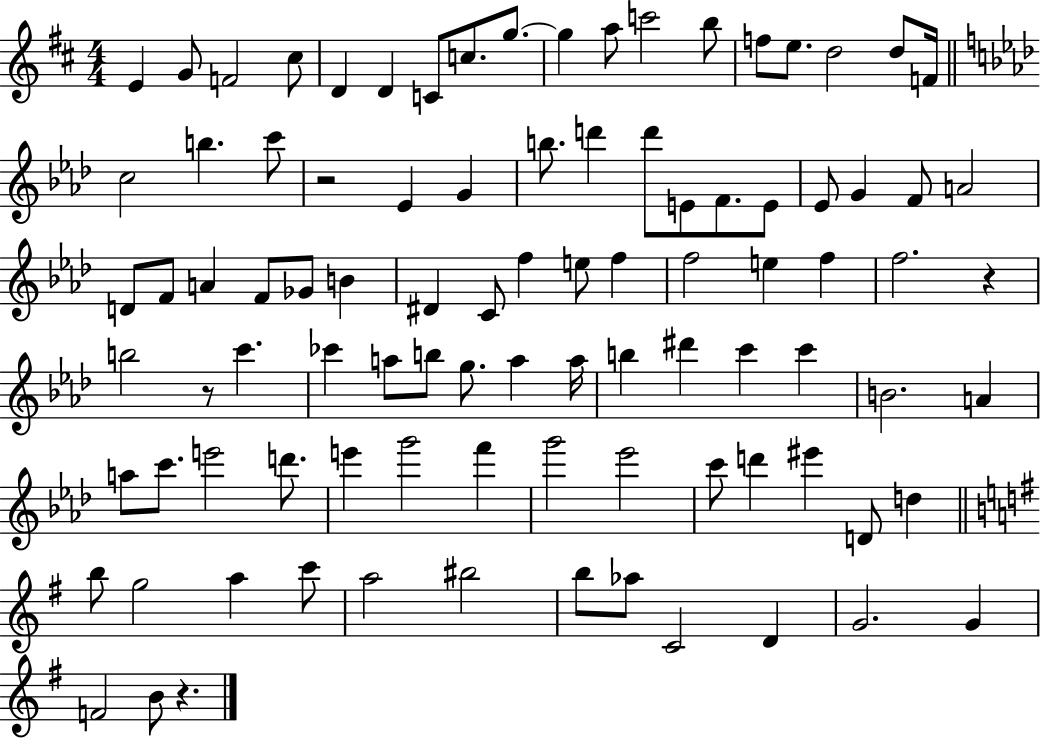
X:1
T:
M:4/4
L:1/8
K:D
E2 G =F4 c | D2 D2 =C =c3/2 g3/2- | g2 a =c'4 b | =f e3/2 d4 d =F/2 ||
K:Fm
c4 =b3 c' | z4 E2 G2 | =b3/2 =d'2 =d' =E F3/2 =E | E G2 F =A4 |
=D F =A2 F _G =B2 | ^D2 C f2 =e f2 | f4 =e2 f2 | f6 z2 |
=b4 z c'3 | _c'2 =a =b g3/2 =a2 =a/2 | =b2 ^d'2 c'2 c'2 | =B6 =A2 |
=a c'3/2 =e'4 =d'3/2 | =e'2 g'4 f'2 | g'4 e'4 | c' =d'2 ^e'2 =D =d2 ||
K:Em
b g4 a2 c' | a4 ^b4 | b _a C4 D2 | G6 G2 |
=F4 B z3 |]